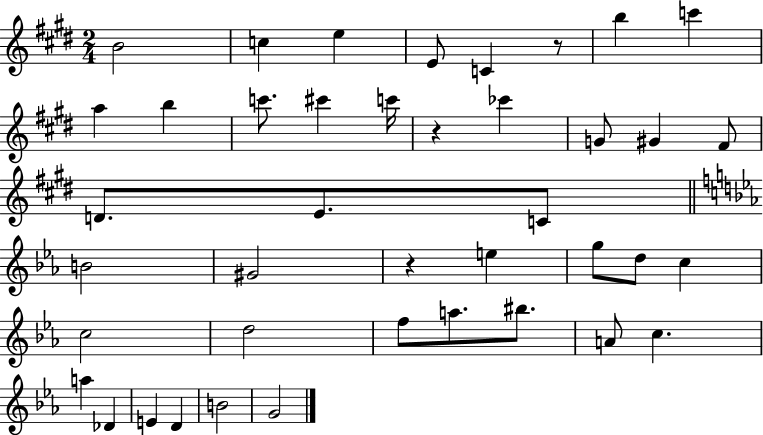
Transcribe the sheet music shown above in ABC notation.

X:1
T:
M:2/4
L:1/8
K:E
B4 | =c2 e2 | E =C2 z | b2 =c'2 |
a2 b2 | =c'3/2 ^c'2 =c'/2 | z2 _c'2 | =G ^G2 F |
=D3/2 E3/2 =C ||
K:Eb
=B4 | ^G4 | z2 =e2 | g d c2 |
c4 | d4 | f =a3/2 ^b3/2 | =A c3 |
=a2 _D2 | =E2 D2 | =B4 | G4 |]